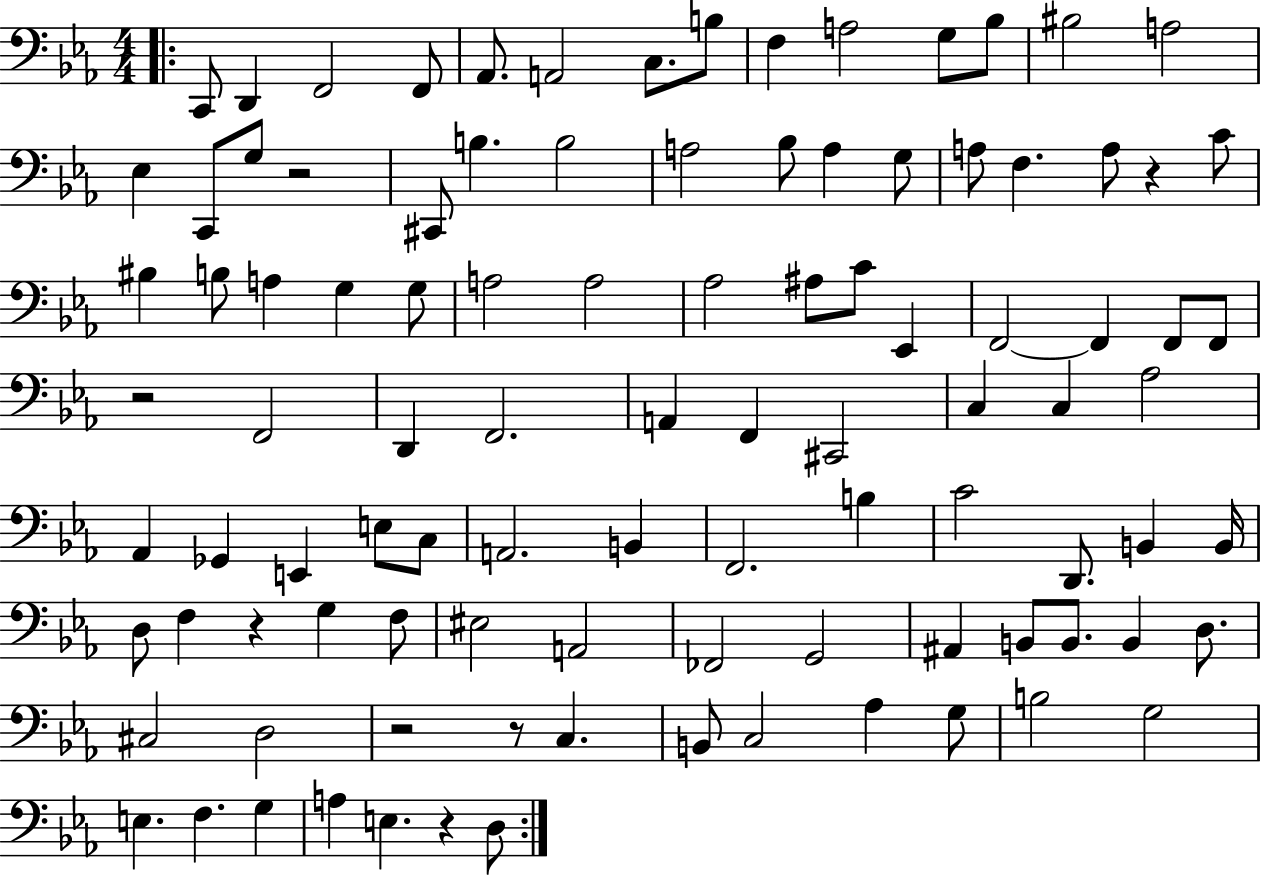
X:1
T:
M:4/4
L:1/8
K:Eb clef=bass
|: C,, D,,2 F,,4 F,, | A,,3/2 =A,,4 C,3/2 =B, | F,2 =A,4 G, B, | ^B,4 =A,4 |
E,2 C,, G, z4 | ^C,, =B,3 =B,4 | =A,4 B, =A,2 G, | =A, F,3 =A, z2 C |
^B,2 =B, =A,2 G,2 G, | =A,4 =A,4 | A,4 ^A, C E,,2 | F,,4- F,,2 F,, F,, |
z4 F,,4 | D,,2 F,,6 | =A,,2 F,,2 ^C,,4 | C,2 C,2 A,4 |
A,,2 _G,,2 =E,,2 =E, C, | =A,,6 =B,,2 | F,,6 =B,2 | C4 D,,3/2 =B,,2 =B,,/2 |
D, F,2 z2 G,2 F, | ^E,4 =A,,4 | _F,,4 G,,4 | ^A,,2 =B,, =B,,3/2 =B,,2 D,3/2 |
^C,4 D,4 | z4 z C,3 | =B,, C,4 A,2 G, | =B,4 G,4 |
=E,3 F,3 G,2 | =A,2 =E,3 z2 D, :|